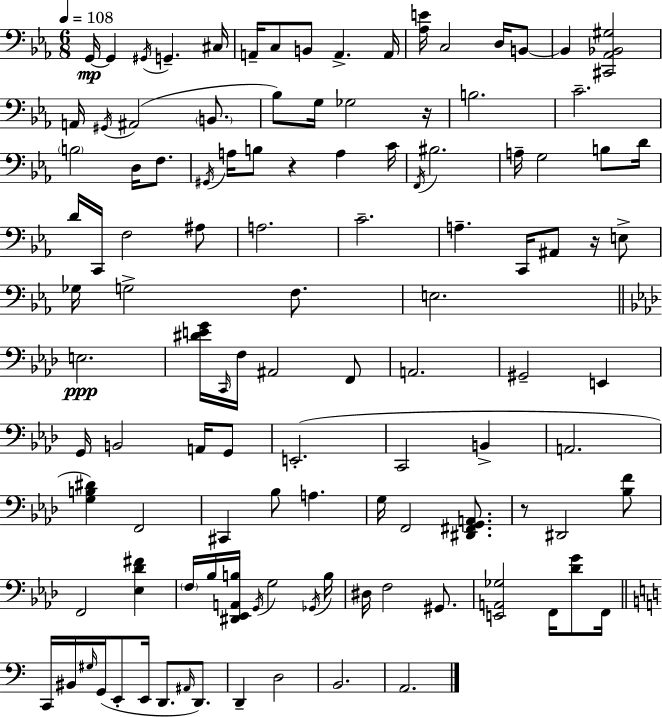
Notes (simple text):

G2/s G2/q {G#2/s} G2/q. C#3/s A2/s C3/e B2/e A2/q. A2/s [Ab3,E4]/s C3/h D3/s B2/e B2/q [C#2,Ab2,Bb2,G#3]/h A2/s {G#2/s} A#2/h B2/e. Bb3/e G3/s Gb3/h R/s B3/h. C4/h. B3/h D3/s F3/e. {G#2/s} A3/s B3/e R/q A3/q C4/s {F2/s} B#3/h. A3/s G3/h B3/e D4/s D4/s C2/s F3/h A#3/e A3/h. C4/h. A3/q. C2/s A#2/e R/s E3/e Gb3/s G3/h F3/e. E3/h. E3/h. [D#4,E4,G4]/s {C2/s} F3/s A#2/h F2/e A2/h. G#2/h E2/q G2/s B2/h A2/s G2/e E2/h. C2/h B2/q A2/h. [G3,B3,D#4]/q F2/h C#2/q Bb3/e A3/q. G3/s F2/h [D#2,F#2,G2,A2]/e. R/e D#2/h [Bb3,F4]/e F2/h [Eb3,Db4,F#4]/q F3/s Bb3/s [D#2,Eb2,A2,B3]/s {G2/s} G3/h {Gb2/s} B3/s D#3/s F3/h G#2/e. [E2,A2,Gb3]/h F2/s [Db4,G4]/e F2/s C2/s B#2/s {G#3/s} G2/s E2/e E2/s D2/e. {A#2/s} D2/e. D2/q D3/h B2/h. A2/h.